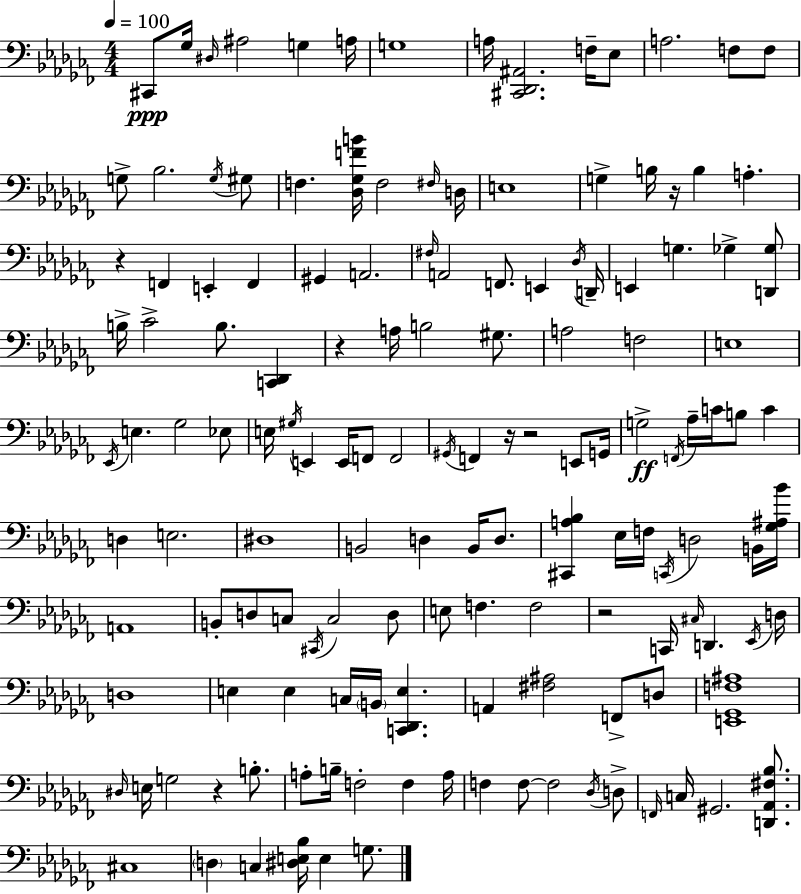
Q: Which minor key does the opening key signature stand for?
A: Ab minor